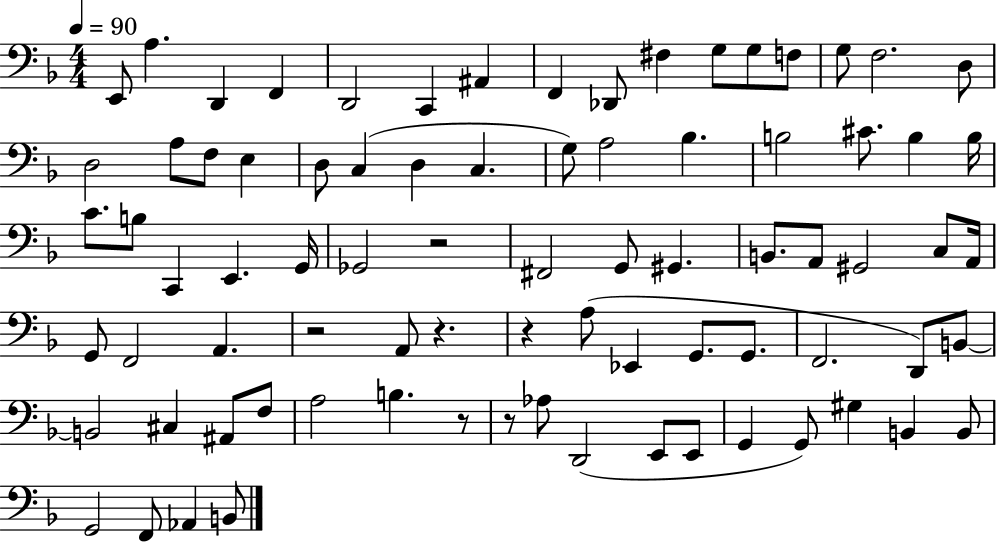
{
  \clef bass
  \numericTimeSignature
  \time 4/4
  \key f \major
  \tempo 4 = 90
  e,8 a4. d,4 f,4 | d,2 c,4 ais,4 | f,4 des,8 fis4 g8 g8 f8 | g8 f2. d8 | \break d2 a8 f8 e4 | d8 c4( d4 c4. | g8) a2 bes4. | b2 cis'8. b4 b16 | \break c'8. b8 c,4 e,4. g,16 | ges,2 r2 | fis,2 g,8 gis,4. | b,8. a,8 gis,2 c8 a,16 | \break g,8 f,2 a,4. | r2 a,8 r4. | r4 a8( ees,4 g,8. g,8. | f,2. d,8) b,8~ | \break b,2 cis4 ais,8 f8 | a2 b4. r8 | r8 aes8 d,2( e,8 e,8 | g,4 g,8) gis4 b,4 b,8 | \break g,2 f,8 aes,4 b,8 | \bar "|."
}